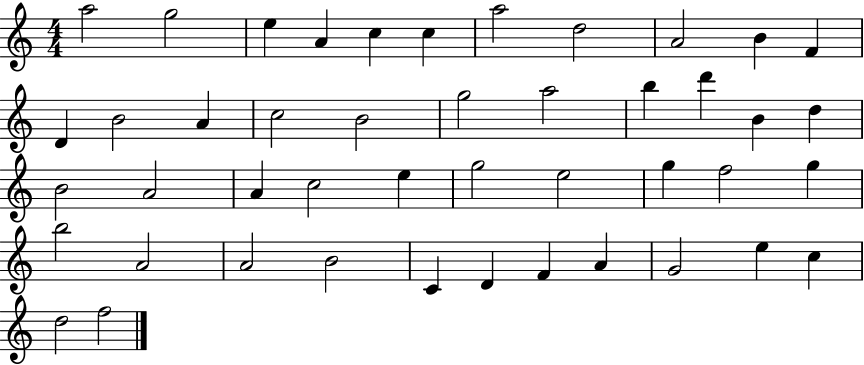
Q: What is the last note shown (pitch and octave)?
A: F5